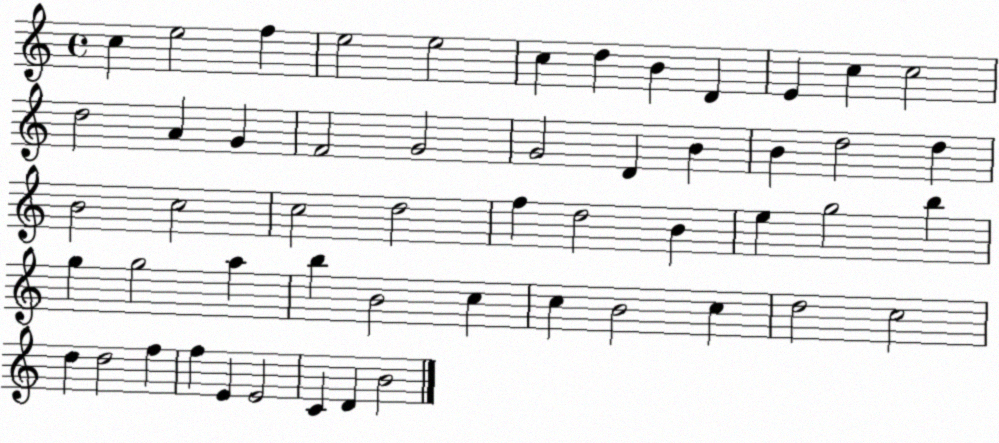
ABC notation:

X:1
T:
M:C
L:1/8
K:C
c2 e4 f2 | e4 e4 | c2 d2 B2 D2 | E2 c2 c4 |
d4 A2 G2 | F4 G4 | G4 D2 B2 | B2 d4 d2 |
B4 c4 | c4 d4 | f2 d4 B2 | e2 g4 b2 |
g2 g4 a2 | b2 B4 c2 | c2 B4 c2 | d4 c4 |
d2 d4 f2 | f2 E2 E4 | C2 D2 B4 |]